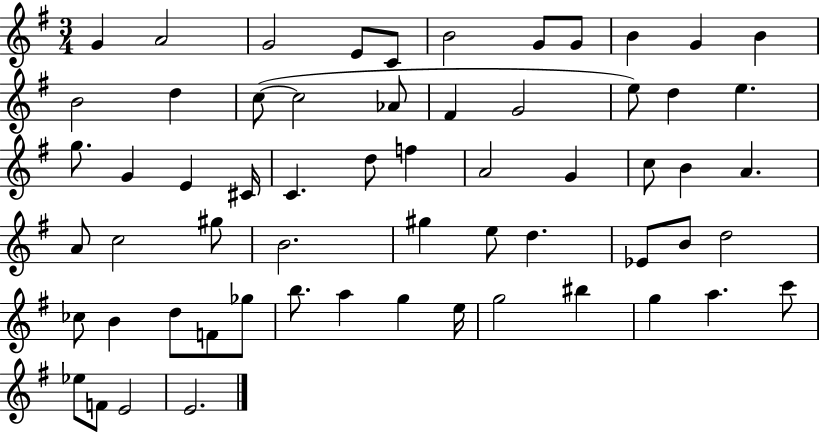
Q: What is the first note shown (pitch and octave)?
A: G4